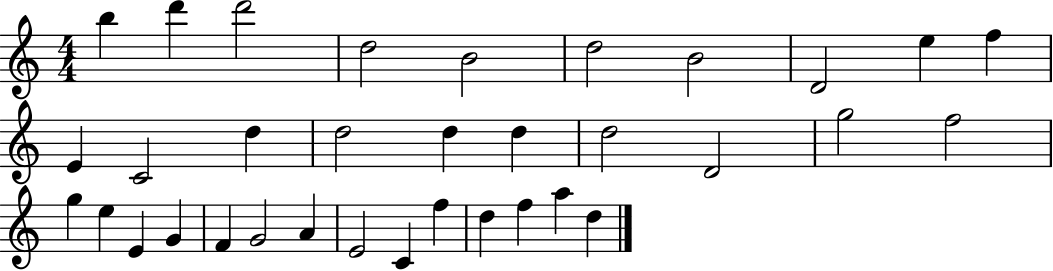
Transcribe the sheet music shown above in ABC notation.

X:1
T:
M:4/4
L:1/8
K:C
b2 d'2 d'4 | d4 B4 | d4 B4 | D4 e2 f2 |
E2 C4 d2 | d4 d2 d2 | d4 D4 | g4 f4 |
g2 e2 E2 G2 | F2 G4 A2 | E4 C2 f2 | d2 f2 a2 d2 |]